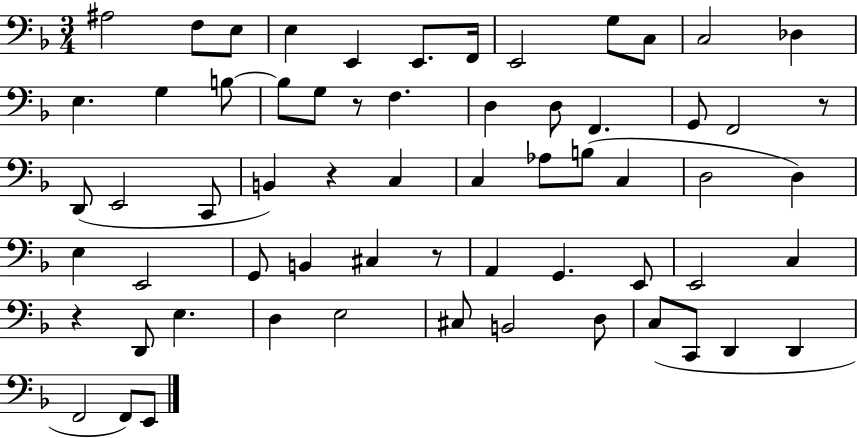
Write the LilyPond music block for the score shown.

{
  \clef bass
  \numericTimeSignature
  \time 3/4
  \key f \major
  ais2 f8 e8 | e4 e,4 e,8. f,16 | e,2 g8 c8 | c2 des4 | \break e4. g4 b8~ | b8 g8 r8 f4. | d4 d8 f,4. | g,8 f,2 r8 | \break d,8( e,2 c,8 | b,4) r4 c4 | c4 aes8 b8( c4 | d2 d4) | \break e4 e,2 | g,8 b,4 cis4 r8 | a,4 g,4. e,8 | e,2 c4 | \break r4 d,8 e4. | d4 e2 | cis8 b,2 d8 | c8( c,8 d,4 d,4 | \break f,2 f,8) e,8 | \bar "|."
}